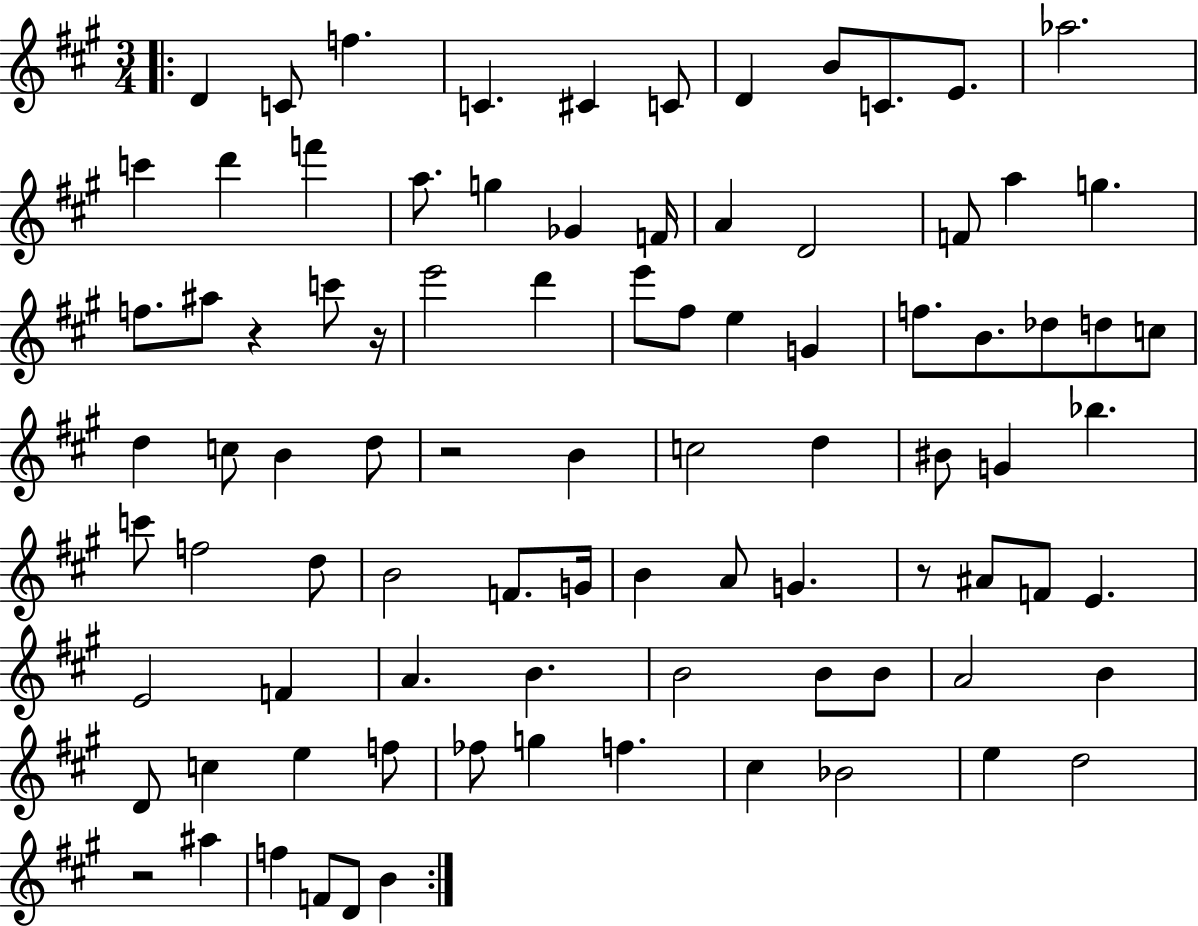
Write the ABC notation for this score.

X:1
T:
M:3/4
L:1/8
K:A
|: D2 =C =f3 | =C3 ^C2 =C | D2 B =C3/2 E3/2 | _a6 |
=c'2 d'2 =f'2 | a3/2 =g2 _G2 =F/2 | A2 D4 | =F a2 =g3 |
=f3/2 ^a z2 =c' z/2 | e'4 d'2 | e' f e2 =G2 | =f3/2 B3/2 _d =d =c |
d2 =c B2 d | z4 B2 | =c4 d2 | ^B =G2 _b3 |
=c' =f4 d | B4 =F3/2 =G/2 | B2 A =G3 | z ^A =F E3 |
E4 =F2 | A3 B3 | B4 B B | A4 B2 |
D =c2 e2 =f | _f =g2 =f3 | c2 _B4 | e2 d4 |
z4 ^a2 | =f2 =F D B2 :|